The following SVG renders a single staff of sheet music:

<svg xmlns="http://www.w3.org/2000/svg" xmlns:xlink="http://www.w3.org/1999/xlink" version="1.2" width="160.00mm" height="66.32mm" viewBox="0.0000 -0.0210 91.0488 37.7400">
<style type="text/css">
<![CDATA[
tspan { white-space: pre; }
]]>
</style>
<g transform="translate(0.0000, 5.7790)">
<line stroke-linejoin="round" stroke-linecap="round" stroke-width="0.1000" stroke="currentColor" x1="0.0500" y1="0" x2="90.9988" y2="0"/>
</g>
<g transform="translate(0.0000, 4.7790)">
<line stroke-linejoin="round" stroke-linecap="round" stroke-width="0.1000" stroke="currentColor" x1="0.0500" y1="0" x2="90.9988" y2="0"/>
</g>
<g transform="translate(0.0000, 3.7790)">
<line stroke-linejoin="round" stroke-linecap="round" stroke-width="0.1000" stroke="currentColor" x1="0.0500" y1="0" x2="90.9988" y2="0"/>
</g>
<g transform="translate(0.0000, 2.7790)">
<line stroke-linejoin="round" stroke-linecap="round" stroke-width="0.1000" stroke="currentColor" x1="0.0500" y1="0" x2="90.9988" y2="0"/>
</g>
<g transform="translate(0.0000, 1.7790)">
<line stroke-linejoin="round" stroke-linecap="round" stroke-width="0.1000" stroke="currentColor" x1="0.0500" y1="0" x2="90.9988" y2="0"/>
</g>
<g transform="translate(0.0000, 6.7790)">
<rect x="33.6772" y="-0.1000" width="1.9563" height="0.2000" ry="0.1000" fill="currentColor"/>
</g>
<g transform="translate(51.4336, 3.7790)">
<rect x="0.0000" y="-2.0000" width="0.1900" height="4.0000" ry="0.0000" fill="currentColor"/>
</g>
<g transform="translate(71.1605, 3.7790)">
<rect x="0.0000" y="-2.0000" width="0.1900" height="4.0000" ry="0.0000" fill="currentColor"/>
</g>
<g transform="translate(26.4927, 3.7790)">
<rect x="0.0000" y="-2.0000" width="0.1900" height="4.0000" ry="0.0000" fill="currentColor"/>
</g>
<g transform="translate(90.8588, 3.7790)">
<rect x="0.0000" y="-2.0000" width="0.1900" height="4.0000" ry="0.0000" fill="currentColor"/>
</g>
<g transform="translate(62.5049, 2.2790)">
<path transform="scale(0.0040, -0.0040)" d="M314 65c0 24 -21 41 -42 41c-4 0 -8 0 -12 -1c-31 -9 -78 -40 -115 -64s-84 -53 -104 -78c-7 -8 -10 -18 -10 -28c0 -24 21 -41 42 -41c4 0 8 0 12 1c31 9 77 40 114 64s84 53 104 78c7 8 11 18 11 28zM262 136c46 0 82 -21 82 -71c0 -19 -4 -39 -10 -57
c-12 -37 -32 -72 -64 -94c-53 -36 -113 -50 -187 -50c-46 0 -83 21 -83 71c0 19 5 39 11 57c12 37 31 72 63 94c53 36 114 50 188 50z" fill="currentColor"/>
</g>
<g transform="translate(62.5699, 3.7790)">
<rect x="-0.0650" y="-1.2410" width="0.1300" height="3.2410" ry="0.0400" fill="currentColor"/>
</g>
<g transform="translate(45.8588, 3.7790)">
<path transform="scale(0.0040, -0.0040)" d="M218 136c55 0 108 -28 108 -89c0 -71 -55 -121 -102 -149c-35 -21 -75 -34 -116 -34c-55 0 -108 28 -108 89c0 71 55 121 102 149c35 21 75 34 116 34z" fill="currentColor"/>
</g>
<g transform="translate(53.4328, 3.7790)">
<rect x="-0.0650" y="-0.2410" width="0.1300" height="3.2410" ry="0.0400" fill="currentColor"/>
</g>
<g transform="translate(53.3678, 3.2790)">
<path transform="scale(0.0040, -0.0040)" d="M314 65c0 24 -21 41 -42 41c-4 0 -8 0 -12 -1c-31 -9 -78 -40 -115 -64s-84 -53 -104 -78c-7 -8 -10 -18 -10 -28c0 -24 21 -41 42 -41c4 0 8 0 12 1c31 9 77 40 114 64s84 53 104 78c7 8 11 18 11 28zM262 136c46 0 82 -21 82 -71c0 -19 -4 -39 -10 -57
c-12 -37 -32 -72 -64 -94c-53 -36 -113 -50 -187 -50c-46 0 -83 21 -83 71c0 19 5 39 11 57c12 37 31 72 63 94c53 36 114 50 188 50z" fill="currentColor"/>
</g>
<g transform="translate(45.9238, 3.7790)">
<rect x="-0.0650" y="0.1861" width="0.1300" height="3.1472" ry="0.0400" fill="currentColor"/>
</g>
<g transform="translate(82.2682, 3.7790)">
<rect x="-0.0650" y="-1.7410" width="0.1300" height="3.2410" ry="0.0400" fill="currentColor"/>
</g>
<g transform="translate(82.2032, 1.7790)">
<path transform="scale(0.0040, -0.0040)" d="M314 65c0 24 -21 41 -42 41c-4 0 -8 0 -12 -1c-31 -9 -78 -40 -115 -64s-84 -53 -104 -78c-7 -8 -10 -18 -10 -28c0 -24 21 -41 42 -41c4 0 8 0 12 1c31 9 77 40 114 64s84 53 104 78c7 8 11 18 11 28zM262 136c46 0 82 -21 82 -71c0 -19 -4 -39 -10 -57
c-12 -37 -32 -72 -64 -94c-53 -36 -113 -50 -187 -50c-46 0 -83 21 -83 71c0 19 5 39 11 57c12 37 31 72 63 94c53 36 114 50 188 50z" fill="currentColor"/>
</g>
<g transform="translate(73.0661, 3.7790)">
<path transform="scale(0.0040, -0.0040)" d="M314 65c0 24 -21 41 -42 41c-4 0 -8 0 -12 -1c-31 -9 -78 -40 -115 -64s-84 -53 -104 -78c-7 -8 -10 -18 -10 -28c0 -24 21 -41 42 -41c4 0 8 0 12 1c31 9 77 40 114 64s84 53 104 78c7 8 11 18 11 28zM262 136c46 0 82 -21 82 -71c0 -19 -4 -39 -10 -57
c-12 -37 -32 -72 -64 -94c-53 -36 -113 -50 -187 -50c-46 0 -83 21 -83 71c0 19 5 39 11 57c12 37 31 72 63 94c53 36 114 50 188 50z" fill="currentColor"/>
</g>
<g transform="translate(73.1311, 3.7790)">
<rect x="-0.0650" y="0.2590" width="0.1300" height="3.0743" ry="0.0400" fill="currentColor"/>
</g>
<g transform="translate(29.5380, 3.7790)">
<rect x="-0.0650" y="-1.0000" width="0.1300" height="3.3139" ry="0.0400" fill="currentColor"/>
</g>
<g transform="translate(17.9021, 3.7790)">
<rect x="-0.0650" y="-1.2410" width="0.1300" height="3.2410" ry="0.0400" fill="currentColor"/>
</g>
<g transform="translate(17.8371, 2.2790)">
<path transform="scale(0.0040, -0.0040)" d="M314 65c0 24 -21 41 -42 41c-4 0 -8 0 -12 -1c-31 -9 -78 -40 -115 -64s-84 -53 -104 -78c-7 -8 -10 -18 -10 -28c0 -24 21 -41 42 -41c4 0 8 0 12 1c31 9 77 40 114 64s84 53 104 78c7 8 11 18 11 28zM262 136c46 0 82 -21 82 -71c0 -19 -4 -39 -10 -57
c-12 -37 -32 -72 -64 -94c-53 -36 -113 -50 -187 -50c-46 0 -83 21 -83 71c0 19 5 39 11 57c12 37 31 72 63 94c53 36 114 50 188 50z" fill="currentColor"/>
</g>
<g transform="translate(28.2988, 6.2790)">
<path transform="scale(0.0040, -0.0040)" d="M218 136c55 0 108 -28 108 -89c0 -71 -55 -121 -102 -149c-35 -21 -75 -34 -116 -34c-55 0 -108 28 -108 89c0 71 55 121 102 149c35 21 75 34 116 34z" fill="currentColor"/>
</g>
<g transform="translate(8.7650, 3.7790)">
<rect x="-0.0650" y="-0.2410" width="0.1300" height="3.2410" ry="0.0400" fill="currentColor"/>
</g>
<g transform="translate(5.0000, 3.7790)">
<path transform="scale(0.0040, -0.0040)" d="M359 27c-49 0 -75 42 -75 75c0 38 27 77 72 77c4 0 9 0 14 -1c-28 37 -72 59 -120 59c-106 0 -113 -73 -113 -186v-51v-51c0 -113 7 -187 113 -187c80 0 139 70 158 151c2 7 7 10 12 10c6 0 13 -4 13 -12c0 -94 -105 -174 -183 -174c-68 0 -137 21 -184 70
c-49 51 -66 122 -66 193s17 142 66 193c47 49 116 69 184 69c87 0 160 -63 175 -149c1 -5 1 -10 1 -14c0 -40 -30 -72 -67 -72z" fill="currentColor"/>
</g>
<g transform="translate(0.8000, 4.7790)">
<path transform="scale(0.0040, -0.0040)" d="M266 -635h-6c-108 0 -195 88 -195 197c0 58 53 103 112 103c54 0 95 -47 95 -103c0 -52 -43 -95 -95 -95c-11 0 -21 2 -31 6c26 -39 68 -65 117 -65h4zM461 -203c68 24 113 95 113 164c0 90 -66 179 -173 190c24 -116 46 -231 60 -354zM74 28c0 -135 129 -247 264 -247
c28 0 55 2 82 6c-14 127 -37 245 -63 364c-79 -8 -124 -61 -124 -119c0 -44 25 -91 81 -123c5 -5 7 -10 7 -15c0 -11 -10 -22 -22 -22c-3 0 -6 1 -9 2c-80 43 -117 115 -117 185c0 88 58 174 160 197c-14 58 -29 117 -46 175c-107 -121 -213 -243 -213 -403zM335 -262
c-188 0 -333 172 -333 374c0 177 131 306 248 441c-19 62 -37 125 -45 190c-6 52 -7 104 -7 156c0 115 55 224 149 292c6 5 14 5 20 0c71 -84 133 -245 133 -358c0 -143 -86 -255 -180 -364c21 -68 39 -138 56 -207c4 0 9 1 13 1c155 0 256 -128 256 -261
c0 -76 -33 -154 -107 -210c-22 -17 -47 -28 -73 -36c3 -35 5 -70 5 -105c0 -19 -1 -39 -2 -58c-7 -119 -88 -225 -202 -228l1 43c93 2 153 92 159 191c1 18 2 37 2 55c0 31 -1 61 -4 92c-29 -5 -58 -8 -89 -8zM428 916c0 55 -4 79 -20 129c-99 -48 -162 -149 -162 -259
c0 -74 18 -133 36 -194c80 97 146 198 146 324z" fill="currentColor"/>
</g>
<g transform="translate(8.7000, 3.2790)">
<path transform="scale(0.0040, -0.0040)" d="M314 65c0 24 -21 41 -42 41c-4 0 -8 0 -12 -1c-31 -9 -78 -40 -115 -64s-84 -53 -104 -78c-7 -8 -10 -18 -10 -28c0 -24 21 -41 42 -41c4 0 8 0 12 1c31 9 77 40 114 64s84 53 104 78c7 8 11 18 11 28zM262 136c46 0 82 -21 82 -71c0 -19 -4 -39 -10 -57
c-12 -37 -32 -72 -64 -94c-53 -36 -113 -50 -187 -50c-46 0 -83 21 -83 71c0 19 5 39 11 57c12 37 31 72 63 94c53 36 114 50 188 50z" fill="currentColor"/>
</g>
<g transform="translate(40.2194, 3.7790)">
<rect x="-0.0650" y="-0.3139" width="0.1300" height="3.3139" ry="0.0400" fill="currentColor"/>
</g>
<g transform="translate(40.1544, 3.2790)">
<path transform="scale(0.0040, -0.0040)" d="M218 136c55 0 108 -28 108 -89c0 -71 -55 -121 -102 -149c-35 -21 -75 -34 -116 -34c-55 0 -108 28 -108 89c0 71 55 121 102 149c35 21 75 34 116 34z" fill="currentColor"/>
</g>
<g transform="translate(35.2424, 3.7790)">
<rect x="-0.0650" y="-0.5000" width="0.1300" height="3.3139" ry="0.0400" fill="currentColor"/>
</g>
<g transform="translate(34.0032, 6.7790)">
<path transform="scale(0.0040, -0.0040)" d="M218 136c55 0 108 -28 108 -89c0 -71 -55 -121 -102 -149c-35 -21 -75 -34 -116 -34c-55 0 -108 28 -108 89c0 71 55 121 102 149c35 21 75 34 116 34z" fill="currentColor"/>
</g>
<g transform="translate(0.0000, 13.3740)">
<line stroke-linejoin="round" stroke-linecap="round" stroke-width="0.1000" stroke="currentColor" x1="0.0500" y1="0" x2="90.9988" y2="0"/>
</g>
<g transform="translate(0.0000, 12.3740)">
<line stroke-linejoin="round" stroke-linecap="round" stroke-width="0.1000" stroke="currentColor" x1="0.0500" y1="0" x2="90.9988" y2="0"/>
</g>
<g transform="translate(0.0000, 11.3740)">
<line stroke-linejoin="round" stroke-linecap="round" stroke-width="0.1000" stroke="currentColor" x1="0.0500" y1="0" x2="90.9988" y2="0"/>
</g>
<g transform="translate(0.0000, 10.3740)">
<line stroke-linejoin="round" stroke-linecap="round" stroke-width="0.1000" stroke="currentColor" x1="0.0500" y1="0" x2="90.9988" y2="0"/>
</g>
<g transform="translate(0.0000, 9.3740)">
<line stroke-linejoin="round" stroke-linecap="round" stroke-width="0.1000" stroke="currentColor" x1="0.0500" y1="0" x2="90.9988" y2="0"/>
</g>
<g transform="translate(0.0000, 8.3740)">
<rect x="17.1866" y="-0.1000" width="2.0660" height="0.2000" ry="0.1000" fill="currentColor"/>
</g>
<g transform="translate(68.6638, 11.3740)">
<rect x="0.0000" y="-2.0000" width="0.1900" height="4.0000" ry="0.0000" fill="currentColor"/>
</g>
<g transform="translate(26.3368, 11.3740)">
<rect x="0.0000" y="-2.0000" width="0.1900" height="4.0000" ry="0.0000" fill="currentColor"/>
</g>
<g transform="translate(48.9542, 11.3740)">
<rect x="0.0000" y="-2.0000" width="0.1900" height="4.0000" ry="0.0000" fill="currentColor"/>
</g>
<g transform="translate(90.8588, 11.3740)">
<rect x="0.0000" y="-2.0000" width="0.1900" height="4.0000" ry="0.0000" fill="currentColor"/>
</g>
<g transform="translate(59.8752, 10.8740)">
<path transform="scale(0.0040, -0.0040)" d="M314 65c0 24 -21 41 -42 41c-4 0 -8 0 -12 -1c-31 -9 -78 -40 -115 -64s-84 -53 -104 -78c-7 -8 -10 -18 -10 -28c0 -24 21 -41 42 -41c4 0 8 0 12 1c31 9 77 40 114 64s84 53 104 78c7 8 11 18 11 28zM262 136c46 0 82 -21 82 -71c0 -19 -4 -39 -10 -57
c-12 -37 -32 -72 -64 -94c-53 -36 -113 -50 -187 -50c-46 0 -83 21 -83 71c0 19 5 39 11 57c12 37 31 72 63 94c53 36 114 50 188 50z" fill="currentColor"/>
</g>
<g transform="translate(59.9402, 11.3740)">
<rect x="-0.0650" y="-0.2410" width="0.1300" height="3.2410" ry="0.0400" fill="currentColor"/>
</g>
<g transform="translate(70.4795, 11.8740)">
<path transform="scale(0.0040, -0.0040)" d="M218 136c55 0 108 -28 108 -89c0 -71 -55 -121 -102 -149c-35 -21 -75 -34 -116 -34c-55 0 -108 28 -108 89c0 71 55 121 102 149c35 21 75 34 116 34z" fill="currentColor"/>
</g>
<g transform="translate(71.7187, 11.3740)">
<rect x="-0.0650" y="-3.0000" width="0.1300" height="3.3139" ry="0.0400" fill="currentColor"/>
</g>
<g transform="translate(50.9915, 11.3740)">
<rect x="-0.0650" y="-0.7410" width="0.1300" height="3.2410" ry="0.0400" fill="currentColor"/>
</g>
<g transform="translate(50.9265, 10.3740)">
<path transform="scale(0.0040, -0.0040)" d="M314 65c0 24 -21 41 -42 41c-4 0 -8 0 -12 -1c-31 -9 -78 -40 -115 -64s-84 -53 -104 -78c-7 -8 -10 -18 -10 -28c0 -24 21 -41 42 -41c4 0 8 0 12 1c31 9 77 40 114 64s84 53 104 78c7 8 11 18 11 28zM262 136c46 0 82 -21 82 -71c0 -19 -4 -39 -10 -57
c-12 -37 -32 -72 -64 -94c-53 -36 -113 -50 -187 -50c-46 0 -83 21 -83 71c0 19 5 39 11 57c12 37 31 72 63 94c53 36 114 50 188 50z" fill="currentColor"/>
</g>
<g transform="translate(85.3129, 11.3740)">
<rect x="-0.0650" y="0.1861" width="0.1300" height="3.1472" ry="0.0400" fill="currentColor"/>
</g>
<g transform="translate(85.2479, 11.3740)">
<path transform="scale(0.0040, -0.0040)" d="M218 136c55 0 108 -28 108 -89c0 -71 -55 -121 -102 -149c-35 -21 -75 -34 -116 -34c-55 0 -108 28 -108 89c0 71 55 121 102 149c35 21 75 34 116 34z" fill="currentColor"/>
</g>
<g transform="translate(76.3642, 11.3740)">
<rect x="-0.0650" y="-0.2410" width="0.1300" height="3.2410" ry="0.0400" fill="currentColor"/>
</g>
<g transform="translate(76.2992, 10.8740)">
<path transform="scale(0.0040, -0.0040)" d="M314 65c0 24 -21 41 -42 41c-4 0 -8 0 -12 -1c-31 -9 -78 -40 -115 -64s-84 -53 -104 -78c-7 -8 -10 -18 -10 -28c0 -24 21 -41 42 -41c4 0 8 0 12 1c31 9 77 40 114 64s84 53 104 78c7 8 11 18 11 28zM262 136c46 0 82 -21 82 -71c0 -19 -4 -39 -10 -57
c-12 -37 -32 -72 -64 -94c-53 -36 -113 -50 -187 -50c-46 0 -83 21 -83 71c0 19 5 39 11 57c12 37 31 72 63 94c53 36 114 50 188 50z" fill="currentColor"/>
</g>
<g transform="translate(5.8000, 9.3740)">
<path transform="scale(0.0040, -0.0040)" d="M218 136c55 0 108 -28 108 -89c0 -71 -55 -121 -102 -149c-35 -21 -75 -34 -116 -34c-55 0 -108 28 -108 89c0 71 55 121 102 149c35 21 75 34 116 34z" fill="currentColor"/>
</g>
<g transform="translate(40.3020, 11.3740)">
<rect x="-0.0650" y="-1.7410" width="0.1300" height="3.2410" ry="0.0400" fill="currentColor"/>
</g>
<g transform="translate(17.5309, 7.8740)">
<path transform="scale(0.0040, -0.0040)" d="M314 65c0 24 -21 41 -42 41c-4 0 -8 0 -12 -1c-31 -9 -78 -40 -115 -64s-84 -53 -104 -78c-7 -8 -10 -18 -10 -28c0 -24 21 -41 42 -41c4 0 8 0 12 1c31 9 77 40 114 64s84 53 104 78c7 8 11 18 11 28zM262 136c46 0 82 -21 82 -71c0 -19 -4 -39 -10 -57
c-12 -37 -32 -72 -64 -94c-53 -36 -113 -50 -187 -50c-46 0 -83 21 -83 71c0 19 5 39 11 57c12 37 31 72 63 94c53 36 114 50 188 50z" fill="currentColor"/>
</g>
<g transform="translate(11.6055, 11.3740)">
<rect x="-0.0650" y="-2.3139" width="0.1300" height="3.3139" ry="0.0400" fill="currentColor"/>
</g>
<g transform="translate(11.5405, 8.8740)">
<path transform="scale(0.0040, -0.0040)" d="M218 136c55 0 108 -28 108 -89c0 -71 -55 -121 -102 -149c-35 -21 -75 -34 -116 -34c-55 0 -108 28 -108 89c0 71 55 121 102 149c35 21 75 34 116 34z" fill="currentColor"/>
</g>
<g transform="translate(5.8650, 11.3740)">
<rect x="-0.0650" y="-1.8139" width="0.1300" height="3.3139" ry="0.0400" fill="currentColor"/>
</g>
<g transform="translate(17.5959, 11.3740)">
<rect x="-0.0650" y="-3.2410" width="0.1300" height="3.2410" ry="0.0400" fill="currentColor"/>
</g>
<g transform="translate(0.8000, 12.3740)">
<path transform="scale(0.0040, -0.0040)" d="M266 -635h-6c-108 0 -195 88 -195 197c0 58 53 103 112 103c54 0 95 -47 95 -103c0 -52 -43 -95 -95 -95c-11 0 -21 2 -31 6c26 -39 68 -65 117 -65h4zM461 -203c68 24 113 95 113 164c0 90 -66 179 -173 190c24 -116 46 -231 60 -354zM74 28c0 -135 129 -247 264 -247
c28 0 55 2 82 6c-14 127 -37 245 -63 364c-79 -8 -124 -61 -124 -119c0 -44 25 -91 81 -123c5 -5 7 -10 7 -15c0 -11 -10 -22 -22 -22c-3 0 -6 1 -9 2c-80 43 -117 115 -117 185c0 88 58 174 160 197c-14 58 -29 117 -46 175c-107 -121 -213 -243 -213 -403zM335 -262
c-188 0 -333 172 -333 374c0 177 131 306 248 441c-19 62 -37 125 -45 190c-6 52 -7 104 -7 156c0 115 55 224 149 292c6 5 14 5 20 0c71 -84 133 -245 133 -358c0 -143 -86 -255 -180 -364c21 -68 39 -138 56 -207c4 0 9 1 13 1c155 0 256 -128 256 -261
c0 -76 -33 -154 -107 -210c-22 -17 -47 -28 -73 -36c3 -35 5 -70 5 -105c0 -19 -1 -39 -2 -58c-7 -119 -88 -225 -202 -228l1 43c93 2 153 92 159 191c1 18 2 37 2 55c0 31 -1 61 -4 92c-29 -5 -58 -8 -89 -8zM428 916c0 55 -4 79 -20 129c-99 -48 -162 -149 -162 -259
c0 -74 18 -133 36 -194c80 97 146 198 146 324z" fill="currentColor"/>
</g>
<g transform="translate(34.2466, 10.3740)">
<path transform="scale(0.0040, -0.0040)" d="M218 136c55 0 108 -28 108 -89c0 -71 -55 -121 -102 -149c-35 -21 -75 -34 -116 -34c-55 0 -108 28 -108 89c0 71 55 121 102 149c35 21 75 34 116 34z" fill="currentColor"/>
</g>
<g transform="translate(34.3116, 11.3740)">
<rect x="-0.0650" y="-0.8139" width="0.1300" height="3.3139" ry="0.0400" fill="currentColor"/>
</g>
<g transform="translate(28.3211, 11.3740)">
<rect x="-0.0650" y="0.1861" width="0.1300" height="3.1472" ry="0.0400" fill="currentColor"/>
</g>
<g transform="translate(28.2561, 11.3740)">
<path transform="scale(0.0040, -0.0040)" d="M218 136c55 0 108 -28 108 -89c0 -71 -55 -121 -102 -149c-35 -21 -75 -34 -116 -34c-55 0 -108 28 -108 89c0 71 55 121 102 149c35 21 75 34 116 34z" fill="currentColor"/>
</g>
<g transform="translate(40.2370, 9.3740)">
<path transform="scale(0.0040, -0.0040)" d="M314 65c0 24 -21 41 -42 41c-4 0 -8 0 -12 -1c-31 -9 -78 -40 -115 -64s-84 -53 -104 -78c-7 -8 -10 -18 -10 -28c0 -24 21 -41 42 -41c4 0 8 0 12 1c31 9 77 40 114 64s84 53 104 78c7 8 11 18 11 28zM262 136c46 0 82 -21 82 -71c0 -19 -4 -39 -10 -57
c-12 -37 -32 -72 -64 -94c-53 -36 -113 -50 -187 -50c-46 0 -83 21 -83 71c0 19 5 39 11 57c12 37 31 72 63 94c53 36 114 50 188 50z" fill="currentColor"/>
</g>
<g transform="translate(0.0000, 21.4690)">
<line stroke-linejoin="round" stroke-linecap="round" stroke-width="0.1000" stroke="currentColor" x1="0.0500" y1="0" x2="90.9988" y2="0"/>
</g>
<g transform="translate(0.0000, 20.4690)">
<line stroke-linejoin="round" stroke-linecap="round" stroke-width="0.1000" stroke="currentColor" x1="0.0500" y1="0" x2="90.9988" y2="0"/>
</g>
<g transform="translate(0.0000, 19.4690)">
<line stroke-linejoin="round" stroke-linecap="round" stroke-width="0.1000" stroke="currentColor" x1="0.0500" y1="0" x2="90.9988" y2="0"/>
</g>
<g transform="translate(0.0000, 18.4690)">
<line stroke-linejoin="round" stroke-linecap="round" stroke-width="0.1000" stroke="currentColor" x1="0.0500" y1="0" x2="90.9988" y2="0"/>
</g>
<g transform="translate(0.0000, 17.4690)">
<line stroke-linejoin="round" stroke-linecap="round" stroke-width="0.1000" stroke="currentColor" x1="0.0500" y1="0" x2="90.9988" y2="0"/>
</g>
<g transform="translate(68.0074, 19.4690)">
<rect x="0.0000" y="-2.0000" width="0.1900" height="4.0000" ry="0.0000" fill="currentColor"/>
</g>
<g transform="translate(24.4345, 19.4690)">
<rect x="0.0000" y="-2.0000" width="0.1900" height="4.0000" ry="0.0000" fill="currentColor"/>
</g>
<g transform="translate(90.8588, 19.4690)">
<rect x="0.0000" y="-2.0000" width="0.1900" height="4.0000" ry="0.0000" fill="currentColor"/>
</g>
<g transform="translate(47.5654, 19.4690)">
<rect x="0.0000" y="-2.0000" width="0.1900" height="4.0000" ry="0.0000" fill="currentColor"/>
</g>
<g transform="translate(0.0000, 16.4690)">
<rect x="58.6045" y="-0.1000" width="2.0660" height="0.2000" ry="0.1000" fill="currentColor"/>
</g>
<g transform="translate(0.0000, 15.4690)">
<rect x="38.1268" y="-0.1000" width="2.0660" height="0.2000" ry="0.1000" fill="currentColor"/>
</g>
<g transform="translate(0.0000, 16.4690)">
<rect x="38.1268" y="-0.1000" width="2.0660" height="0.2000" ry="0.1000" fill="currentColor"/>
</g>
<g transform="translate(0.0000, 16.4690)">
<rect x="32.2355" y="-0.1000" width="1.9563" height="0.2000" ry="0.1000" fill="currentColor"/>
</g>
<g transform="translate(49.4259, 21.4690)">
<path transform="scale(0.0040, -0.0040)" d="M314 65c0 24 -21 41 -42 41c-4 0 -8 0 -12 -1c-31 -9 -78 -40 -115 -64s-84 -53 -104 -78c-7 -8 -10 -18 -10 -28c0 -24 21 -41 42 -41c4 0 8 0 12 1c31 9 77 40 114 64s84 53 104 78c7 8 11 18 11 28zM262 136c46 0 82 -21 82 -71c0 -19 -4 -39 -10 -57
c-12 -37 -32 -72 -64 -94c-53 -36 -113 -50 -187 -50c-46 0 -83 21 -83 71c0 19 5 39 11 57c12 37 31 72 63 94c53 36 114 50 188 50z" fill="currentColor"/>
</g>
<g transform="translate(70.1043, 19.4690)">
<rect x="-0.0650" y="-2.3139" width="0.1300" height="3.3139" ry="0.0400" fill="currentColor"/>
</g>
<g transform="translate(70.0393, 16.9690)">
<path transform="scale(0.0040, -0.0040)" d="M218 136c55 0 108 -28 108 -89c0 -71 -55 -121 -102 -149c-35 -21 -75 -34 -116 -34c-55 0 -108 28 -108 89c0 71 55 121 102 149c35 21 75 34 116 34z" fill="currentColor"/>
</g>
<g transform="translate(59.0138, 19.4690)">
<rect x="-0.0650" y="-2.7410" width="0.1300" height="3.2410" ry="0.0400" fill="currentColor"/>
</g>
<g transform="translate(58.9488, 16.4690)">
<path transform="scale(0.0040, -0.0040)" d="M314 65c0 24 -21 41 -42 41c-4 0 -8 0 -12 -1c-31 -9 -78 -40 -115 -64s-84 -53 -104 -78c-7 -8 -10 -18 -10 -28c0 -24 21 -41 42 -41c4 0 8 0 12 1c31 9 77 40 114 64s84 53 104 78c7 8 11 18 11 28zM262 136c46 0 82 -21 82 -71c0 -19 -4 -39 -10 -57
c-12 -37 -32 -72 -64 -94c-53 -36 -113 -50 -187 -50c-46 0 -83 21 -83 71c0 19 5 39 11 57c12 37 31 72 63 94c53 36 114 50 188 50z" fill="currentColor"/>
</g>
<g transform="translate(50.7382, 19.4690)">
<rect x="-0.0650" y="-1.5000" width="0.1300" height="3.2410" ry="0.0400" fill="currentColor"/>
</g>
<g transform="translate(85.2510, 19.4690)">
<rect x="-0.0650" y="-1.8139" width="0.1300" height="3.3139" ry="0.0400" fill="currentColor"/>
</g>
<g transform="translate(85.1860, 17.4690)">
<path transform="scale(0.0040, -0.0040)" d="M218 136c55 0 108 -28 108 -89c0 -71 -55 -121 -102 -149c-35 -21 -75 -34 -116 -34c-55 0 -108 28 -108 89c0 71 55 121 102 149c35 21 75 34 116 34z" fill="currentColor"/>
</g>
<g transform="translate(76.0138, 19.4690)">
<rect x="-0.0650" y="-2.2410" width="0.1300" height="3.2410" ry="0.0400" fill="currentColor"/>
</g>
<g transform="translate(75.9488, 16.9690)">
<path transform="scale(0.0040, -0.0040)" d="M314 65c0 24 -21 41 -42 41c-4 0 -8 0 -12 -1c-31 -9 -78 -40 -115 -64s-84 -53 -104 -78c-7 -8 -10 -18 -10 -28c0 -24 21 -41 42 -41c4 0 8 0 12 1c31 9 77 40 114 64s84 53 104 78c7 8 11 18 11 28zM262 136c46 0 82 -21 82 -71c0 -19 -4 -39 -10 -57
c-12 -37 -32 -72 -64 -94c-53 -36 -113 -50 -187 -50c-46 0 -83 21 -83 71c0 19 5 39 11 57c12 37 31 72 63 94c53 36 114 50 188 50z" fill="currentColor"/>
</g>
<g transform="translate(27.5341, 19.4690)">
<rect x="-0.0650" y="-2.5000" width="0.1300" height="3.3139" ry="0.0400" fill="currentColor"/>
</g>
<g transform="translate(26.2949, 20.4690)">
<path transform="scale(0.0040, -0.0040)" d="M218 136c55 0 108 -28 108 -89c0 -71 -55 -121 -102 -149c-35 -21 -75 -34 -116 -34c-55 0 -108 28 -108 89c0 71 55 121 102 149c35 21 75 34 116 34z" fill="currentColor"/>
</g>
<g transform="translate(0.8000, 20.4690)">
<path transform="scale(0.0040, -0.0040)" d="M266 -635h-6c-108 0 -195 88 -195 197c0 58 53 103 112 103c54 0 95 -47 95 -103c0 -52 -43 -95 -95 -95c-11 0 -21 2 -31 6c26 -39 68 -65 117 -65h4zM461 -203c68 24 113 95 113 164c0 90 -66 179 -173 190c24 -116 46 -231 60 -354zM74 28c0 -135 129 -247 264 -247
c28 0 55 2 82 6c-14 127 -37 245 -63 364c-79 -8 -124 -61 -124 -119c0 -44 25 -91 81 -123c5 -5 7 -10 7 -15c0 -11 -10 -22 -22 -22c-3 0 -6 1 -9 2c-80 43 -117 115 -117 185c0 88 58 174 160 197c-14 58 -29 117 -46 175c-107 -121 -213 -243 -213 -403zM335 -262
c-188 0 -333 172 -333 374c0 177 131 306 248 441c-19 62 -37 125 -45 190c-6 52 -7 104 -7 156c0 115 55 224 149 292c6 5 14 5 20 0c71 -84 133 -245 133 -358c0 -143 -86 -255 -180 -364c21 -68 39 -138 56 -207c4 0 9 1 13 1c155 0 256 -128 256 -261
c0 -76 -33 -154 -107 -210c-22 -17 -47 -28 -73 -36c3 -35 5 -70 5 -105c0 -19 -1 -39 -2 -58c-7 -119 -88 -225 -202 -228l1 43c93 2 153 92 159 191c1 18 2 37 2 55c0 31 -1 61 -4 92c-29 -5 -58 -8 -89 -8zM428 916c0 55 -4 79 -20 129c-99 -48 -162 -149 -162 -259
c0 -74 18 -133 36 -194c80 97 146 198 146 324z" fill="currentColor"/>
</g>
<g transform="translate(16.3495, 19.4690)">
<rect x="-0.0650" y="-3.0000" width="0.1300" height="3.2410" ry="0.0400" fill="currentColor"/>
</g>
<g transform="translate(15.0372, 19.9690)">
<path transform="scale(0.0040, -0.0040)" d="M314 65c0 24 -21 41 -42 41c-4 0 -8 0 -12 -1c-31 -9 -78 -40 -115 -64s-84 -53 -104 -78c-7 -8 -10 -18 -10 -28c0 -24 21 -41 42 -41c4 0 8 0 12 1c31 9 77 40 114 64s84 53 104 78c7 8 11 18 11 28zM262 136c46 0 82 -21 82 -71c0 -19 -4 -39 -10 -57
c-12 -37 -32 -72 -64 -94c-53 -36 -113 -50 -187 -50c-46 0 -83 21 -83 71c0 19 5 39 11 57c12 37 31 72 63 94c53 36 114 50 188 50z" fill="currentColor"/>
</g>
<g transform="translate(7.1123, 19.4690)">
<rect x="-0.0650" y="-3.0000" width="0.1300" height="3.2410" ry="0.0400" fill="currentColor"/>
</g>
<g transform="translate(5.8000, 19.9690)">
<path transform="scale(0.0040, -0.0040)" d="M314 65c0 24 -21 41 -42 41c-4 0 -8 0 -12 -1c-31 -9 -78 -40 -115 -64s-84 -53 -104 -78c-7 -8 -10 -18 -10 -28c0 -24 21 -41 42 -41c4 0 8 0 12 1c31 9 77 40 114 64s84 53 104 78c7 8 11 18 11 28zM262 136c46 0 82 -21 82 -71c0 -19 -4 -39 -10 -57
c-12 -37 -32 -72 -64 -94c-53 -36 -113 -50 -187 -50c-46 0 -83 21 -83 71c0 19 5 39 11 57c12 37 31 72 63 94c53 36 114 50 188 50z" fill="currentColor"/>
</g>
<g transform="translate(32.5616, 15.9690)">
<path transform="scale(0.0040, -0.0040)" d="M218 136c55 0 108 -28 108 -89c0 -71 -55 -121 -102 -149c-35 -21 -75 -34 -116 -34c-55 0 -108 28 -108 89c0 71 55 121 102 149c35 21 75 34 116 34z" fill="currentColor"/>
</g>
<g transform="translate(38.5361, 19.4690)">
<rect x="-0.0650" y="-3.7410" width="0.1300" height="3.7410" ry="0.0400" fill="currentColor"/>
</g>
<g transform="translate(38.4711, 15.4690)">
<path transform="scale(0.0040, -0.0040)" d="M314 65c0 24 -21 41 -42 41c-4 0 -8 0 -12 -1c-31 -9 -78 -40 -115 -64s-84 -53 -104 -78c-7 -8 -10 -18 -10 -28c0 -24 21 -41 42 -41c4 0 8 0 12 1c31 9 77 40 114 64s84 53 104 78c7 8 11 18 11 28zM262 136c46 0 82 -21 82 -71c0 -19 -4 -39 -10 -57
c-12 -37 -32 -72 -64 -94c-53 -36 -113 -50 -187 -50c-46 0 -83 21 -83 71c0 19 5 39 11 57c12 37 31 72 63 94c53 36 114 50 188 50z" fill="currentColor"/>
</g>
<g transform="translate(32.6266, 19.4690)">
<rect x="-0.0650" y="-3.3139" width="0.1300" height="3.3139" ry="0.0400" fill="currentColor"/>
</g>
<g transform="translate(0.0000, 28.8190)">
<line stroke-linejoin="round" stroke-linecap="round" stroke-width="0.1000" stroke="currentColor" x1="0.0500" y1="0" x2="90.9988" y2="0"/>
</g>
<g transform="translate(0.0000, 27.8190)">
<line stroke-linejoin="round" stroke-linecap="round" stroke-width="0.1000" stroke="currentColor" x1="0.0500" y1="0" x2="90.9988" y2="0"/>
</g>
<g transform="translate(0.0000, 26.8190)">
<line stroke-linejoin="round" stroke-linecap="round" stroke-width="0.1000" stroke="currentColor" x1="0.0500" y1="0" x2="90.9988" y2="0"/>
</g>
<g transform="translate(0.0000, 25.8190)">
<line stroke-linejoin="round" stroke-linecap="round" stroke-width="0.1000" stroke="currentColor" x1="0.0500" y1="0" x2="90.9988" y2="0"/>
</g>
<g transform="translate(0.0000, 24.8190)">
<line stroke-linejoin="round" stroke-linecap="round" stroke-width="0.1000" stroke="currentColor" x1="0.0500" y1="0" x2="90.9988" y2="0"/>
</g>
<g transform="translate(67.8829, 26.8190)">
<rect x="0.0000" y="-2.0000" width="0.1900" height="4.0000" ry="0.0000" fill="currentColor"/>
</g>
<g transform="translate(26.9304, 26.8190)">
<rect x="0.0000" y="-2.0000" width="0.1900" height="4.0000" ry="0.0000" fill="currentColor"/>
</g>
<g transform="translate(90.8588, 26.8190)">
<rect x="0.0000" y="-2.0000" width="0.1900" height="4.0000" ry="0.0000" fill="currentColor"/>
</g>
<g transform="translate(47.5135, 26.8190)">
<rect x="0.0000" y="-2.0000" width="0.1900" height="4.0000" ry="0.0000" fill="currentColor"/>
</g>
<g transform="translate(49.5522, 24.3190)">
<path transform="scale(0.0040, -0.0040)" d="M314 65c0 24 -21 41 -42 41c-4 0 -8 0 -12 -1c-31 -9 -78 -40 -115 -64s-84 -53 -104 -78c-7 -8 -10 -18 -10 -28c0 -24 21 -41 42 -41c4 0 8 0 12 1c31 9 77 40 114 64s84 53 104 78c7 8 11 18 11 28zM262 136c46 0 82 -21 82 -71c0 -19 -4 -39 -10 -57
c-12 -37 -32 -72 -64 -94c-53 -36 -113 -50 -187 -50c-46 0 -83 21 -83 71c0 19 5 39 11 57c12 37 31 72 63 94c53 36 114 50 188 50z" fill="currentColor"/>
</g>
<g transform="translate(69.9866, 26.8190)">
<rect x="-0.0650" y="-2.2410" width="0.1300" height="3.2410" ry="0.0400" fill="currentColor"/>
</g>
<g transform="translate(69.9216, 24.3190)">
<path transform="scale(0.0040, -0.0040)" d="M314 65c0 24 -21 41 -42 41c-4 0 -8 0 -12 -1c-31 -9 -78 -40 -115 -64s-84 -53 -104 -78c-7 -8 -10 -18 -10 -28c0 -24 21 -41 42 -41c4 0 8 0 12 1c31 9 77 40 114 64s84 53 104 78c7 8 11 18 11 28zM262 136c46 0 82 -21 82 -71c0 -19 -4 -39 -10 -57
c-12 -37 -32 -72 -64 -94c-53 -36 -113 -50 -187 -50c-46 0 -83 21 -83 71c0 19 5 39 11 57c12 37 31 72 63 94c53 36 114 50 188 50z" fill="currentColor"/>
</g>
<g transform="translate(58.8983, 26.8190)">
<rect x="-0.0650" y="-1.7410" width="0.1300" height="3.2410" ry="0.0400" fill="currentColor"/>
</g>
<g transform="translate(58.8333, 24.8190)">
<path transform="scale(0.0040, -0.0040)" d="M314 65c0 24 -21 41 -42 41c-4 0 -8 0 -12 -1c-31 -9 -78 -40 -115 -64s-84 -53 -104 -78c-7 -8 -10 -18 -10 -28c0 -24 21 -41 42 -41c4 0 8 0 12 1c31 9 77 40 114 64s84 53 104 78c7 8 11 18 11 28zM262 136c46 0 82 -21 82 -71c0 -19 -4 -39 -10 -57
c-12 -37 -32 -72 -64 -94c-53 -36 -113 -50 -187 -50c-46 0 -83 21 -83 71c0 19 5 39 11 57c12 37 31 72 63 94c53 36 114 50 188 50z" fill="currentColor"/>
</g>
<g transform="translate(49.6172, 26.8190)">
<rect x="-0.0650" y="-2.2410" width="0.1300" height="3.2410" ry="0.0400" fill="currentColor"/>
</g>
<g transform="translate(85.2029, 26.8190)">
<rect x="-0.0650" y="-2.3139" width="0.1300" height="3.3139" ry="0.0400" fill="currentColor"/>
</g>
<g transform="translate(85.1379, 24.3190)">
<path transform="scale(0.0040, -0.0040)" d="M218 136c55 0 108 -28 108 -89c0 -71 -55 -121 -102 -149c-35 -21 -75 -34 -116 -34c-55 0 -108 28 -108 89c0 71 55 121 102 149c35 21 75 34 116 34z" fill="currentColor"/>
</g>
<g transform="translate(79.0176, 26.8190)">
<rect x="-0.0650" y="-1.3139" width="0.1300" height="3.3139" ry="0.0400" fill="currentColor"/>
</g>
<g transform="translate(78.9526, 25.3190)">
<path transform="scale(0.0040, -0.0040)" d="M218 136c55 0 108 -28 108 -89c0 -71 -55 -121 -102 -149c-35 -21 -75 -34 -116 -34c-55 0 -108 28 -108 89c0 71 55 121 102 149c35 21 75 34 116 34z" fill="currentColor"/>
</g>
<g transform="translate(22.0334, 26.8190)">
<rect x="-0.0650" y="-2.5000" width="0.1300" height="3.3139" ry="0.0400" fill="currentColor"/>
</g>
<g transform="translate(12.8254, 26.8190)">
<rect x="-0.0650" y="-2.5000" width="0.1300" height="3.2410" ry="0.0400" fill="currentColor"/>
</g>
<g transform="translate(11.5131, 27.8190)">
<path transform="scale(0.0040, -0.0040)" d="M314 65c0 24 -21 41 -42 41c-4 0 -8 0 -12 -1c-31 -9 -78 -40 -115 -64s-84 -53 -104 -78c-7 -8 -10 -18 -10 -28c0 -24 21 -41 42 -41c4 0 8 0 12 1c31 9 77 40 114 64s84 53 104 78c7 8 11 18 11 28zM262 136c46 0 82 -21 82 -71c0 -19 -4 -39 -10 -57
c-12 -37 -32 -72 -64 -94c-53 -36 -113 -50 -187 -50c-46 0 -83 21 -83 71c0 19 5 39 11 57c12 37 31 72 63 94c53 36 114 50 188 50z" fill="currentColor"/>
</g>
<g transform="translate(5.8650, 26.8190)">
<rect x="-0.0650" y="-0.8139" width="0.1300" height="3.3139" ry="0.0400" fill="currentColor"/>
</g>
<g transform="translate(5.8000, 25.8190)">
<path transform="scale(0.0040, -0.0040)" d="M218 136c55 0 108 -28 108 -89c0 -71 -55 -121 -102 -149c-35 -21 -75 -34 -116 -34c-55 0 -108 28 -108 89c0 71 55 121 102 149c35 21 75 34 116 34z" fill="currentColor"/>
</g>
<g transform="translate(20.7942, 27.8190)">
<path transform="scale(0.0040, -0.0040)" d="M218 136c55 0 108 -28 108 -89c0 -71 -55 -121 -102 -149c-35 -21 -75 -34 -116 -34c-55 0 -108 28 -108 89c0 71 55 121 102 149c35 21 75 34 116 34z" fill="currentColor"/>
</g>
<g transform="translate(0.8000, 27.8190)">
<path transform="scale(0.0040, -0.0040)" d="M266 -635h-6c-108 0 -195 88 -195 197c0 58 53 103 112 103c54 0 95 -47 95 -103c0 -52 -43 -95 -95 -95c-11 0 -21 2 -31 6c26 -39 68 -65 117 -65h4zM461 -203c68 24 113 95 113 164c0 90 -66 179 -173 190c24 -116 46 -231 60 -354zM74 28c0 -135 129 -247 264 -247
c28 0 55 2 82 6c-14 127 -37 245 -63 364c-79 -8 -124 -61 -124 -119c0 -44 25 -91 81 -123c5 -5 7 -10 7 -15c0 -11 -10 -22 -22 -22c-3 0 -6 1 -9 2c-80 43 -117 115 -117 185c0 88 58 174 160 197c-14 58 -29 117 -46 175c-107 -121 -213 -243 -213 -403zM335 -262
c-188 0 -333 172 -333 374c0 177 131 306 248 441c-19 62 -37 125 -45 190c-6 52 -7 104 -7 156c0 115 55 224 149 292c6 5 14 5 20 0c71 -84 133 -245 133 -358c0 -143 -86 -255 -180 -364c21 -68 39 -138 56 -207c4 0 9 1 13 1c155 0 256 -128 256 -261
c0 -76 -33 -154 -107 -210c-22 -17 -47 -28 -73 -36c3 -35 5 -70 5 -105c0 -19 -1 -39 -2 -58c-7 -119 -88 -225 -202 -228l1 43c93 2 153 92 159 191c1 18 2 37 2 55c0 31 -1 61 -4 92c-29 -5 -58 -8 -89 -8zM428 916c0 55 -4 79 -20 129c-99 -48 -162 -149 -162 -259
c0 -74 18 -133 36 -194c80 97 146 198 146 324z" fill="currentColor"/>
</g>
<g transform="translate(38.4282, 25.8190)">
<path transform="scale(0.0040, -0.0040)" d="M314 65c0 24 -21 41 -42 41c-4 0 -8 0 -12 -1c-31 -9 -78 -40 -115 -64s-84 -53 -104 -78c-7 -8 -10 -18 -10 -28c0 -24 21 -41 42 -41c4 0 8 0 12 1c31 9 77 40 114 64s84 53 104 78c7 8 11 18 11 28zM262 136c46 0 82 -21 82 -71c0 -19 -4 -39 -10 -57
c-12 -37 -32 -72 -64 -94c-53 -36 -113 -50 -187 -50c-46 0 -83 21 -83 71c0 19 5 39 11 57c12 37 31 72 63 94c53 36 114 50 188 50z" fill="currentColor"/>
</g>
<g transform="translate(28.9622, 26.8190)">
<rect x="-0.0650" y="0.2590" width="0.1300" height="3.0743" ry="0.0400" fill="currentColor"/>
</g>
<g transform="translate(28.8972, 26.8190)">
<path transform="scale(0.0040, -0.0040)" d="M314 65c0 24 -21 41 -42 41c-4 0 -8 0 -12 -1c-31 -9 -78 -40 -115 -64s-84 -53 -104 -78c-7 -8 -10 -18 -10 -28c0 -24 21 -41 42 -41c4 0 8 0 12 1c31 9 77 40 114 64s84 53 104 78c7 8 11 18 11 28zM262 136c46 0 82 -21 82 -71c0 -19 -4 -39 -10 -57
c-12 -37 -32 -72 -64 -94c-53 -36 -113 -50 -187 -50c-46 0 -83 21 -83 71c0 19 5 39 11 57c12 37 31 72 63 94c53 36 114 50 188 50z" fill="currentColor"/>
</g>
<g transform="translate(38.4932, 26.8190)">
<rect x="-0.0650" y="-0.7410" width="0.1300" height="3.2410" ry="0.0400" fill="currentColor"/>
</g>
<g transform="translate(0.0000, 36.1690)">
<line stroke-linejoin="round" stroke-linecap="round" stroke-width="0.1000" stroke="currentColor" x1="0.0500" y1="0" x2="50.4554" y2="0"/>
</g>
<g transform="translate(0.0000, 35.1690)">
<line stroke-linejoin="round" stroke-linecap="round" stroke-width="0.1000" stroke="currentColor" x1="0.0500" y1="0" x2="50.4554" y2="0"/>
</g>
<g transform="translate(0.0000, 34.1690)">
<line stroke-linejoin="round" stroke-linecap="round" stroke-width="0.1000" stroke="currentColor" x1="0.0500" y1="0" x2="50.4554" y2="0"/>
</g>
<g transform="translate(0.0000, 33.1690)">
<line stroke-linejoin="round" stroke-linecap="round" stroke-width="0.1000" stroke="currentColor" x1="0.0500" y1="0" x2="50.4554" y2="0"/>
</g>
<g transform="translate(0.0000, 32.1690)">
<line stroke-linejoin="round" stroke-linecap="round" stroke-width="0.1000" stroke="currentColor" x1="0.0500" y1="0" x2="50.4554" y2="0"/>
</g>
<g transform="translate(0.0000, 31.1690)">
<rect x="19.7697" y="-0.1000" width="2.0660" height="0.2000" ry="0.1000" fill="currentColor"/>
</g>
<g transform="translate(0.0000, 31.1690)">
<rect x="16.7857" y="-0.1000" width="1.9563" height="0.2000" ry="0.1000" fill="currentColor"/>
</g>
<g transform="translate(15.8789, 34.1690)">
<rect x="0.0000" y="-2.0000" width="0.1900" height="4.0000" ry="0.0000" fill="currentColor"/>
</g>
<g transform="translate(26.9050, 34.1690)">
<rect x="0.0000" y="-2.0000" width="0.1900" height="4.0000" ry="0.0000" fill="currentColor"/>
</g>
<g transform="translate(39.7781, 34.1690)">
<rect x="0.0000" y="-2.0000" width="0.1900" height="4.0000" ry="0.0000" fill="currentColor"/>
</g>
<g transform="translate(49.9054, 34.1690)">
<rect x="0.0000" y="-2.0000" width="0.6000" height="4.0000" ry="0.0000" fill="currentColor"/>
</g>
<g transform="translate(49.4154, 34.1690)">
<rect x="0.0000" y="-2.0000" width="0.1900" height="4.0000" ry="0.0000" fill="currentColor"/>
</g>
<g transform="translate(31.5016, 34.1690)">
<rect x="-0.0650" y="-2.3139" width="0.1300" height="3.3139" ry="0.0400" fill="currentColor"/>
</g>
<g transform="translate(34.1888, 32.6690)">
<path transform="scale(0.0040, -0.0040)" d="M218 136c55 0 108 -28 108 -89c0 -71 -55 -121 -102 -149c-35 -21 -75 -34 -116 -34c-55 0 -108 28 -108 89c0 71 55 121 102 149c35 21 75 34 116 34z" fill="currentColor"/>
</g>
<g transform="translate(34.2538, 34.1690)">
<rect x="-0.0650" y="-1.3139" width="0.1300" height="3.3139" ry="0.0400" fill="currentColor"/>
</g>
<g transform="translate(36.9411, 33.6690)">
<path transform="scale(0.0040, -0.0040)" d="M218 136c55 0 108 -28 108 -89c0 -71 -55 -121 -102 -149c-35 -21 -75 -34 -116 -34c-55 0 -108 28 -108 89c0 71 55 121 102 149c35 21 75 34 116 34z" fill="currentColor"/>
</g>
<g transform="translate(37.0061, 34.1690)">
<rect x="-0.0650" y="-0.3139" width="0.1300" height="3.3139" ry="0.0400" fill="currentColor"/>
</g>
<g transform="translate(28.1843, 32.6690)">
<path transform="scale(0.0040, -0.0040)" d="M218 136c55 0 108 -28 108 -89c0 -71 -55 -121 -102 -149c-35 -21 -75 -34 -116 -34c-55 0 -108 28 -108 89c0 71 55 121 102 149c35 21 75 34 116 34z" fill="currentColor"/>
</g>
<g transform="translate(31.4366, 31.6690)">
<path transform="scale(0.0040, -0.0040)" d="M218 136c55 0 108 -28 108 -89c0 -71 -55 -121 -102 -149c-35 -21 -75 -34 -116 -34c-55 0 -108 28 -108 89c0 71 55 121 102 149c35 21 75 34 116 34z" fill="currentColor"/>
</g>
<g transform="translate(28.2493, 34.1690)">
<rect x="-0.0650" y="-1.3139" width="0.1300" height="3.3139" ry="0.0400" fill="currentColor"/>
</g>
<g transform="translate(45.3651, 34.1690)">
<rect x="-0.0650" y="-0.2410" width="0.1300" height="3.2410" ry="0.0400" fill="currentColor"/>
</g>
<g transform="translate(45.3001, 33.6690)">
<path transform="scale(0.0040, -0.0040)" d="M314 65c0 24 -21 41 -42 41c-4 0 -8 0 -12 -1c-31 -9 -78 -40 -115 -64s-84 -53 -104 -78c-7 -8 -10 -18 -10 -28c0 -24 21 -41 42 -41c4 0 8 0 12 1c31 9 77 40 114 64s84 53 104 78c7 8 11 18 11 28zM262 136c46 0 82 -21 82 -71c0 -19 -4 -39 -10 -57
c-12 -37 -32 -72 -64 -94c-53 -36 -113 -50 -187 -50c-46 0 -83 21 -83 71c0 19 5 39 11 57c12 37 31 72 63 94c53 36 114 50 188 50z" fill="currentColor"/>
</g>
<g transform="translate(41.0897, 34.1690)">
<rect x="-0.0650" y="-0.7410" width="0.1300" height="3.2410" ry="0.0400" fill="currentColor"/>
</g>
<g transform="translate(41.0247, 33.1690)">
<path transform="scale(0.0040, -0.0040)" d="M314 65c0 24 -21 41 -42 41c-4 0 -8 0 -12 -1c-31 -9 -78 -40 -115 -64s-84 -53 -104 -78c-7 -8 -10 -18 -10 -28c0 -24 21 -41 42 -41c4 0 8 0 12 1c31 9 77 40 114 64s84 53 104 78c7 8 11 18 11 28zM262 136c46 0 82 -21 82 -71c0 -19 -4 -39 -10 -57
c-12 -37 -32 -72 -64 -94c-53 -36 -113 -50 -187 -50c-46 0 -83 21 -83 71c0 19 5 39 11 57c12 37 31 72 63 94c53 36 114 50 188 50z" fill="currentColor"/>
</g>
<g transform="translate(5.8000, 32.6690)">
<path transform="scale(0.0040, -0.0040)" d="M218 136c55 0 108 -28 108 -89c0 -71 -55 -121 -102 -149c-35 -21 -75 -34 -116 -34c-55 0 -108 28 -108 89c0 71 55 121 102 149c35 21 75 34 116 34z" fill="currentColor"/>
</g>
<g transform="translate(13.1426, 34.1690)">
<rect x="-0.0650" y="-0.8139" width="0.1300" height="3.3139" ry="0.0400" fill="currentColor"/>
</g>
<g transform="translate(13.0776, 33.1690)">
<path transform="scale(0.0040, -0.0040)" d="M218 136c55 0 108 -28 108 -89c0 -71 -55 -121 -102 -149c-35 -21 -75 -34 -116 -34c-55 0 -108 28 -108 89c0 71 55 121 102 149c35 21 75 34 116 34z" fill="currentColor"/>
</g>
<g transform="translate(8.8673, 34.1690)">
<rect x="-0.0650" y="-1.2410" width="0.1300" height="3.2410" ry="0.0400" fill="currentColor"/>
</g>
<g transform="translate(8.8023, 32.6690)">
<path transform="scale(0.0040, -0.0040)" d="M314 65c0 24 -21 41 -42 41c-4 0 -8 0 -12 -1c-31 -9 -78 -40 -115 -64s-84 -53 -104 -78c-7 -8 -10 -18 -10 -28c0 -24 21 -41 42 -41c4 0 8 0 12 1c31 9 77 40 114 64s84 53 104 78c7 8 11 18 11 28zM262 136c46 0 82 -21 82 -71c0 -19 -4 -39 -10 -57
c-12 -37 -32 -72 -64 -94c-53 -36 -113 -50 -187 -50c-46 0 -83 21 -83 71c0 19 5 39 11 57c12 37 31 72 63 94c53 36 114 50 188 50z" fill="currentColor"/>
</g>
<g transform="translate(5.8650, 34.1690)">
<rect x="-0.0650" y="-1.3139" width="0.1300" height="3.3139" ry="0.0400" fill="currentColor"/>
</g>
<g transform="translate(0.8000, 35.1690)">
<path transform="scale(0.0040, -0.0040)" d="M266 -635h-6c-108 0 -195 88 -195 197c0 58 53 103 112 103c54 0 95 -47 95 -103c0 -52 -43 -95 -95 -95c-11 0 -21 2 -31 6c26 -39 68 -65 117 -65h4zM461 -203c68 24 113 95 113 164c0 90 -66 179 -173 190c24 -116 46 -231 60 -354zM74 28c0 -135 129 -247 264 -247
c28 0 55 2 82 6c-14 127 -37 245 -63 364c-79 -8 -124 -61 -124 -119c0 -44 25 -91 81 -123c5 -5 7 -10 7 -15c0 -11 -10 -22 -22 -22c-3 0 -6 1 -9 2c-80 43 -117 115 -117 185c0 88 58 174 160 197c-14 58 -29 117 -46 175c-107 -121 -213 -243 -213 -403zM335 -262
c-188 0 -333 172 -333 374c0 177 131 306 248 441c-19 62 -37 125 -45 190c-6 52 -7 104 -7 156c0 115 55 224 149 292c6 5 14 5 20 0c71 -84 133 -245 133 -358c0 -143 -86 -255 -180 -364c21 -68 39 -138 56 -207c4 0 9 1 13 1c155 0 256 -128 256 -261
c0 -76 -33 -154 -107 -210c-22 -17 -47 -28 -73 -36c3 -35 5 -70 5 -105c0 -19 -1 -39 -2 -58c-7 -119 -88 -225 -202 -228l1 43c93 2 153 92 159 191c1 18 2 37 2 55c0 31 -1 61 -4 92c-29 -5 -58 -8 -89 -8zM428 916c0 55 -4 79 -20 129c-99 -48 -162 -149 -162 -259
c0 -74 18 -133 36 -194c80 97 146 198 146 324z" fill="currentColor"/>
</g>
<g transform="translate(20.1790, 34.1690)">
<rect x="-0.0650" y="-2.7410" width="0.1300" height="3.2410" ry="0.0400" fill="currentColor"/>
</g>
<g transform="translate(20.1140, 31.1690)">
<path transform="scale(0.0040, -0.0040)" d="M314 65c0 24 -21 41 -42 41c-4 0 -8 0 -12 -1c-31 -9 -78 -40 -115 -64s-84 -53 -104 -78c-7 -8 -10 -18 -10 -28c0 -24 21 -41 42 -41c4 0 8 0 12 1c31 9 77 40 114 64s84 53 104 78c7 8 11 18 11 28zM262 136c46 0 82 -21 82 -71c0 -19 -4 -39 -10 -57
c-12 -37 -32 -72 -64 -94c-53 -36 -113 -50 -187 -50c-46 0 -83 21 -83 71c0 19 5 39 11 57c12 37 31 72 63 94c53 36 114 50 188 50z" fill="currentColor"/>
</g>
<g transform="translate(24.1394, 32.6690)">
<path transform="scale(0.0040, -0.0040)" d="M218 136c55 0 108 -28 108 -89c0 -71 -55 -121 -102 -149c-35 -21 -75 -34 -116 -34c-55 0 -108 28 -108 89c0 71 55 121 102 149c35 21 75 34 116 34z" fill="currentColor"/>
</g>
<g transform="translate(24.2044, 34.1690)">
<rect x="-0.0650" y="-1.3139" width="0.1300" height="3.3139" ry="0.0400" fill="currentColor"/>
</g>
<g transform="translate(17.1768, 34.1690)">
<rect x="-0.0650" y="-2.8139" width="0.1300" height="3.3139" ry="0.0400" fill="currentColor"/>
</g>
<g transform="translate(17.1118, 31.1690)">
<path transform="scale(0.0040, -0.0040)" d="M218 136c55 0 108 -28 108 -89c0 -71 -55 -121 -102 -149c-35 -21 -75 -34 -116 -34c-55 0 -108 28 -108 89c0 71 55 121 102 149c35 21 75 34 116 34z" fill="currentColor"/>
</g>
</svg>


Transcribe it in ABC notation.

X:1
T:
M:C
L:1/8
K:C
c4 e4 | D2 C2 c2 B2 | c4 e4 | B4 f4 |
f2 g2 b4 | B2 d2 f4 | d4 c4 | A2 c4 B2 |
A4 A4 | G2 b2 c'4 | E4 a4 | g2 g4 f2 |
d2 G4 G2 | B4 d4 | g4 f4 | g4 e2 g2 |
e2 e4 d2 | a2 a4 e2 | e2 g2 e2 c2 | d4 c4 |]